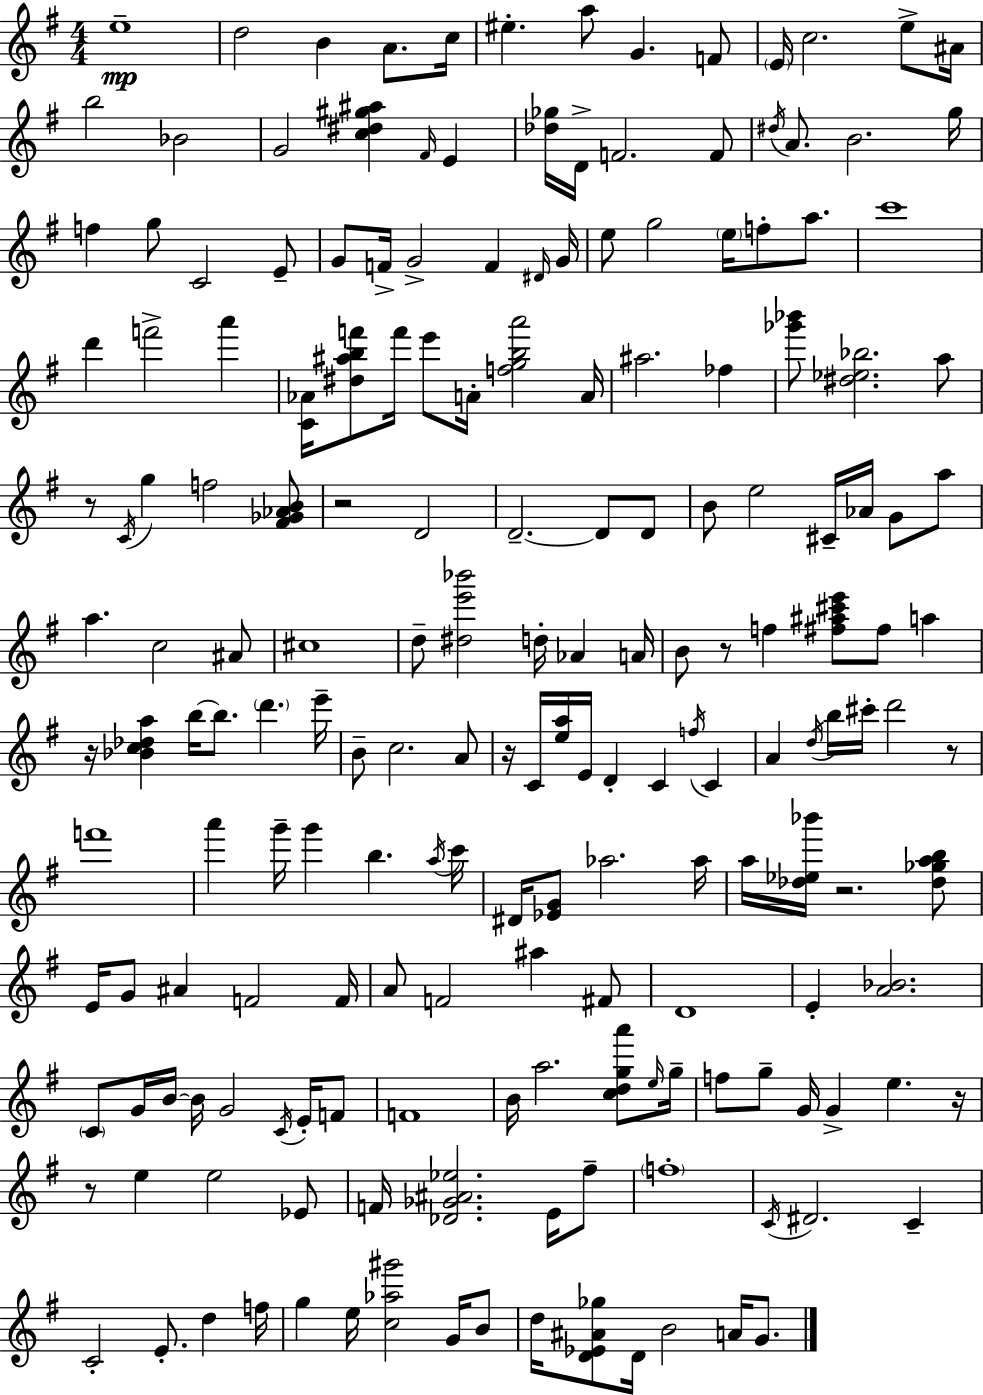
{
  \clef treble
  \numericTimeSignature
  \time 4/4
  \key g \major
  e''1--\mp | d''2 b'4 a'8. c''16 | eis''4.-. a''8 g'4. f'8 | \parenthesize e'16 c''2. e''8-> ais'16 | \break b''2 bes'2 | g'2 <c'' dis'' gis'' ais''>4 \grace { fis'16 } e'4 | <des'' ges''>16 d'16-> f'2. f'8 | \acciaccatura { dis''16 } a'8. b'2. g''16 | \break f''4 g''8 c'2 e'8-- | g'8 f'16-> g'2-> f'4 \grace { dis'16 } g'16 | e''8 g''2 \parenthesize e''16 f''8-. a''8. | c'''1 | \break d'''4 f'''2-> a'''4 | <c' aes'>16 <dis'' ais'' b'' f'''>8 f'''16 e'''8 a'16-. <f'' g'' b'' a'''>2 a'16 | ais''2. fes''4 | <ges''' bes'''>8 <dis'' ees'' bes''>2. a''8 | \break r8 \acciaccatura { c'16 } g''4 f''2 <fis' ges' aes' b'>8 | r2 d'2 | d'2.--~ d'8 d'8 | b'8 e''2 cis'16-- aes'16 g'8 a''8 | \break a''4. c''2 ais'8 | cis''1 | d''8-- <dis'' e''' bes'''>2 d''16-. aes'4 a'16 | b'8 r8 f''4 <fis'' ais'' cis''' e'''>8 fis''8 a''4 | \break r16 <bes' c'' des'' a''>4 b''16~ b''8. \parenthesize d'''4. e'''16-- | b'8-- c''2. a'8 | r16 c'16 <e'' a''>16 e'16 d'4-. c'4 \acciaccatura { f''16 } c'4 | a'4 \acciaccatura { d''16 } b''16 cis'''16-. d'''2 r8 | \break f'''1 | a'''4 g'''16-- g'''4 b''4. \acciaccatura { a''16 } c'''16 | dis'16 <ees' g'>8 aes''2. aes''16 | a''16 <des'' ees'' bes'''>16 r2. <des'' ges'' a'' b''>8 | \break e'16 g'8 ais'4 f'2 f'16 | a'8 f'2 ais''4 fis'8 | d'1 | e'4-. <a' bes'>2. | \break \parenthesize c'8 g'16 b'16~ b'16 g'2 \acciaccatura { c'16 } e'16-. f'8 | f'1 | b'16 a''2. <c'' d'' g'' a'''>8 \grace { e''16 } g''16-- | f''8 g''8-- g'16 g'4-> e''4. r16 | \break r8 e''4 e''2 ees'8 | f'16 <des' ges' ais' ees''>2. e'16 fis''8-- | \parenthesize f''1-. | \acciaccatura { c'16 } dis'2. c'4-- | \break c'2-. e'8.-. d''4 f''16 | g''4 e''16 <c'' aes'' gis'''>2 g'16 b'8 | d''16 <d' ees' ais' ges''>8 d'16 b'2 a'16 g'8. | \bar "|."
}